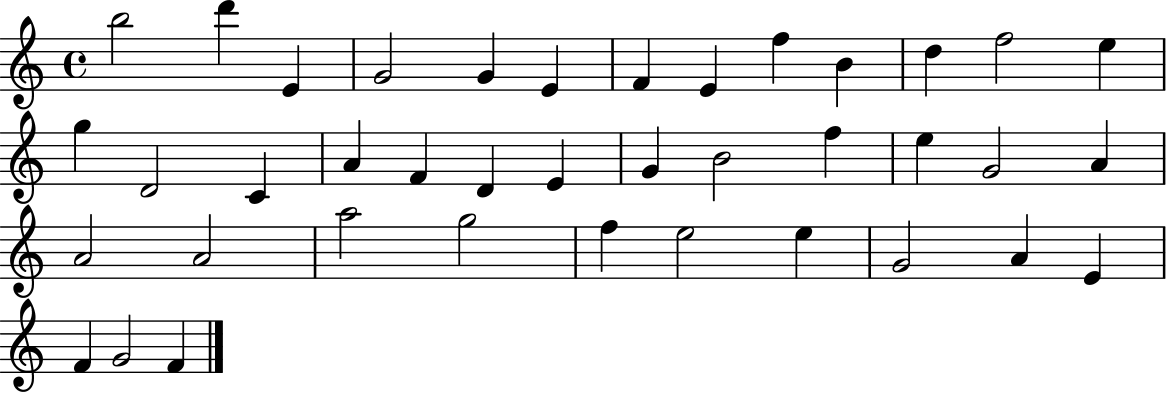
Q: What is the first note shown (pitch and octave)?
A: B5